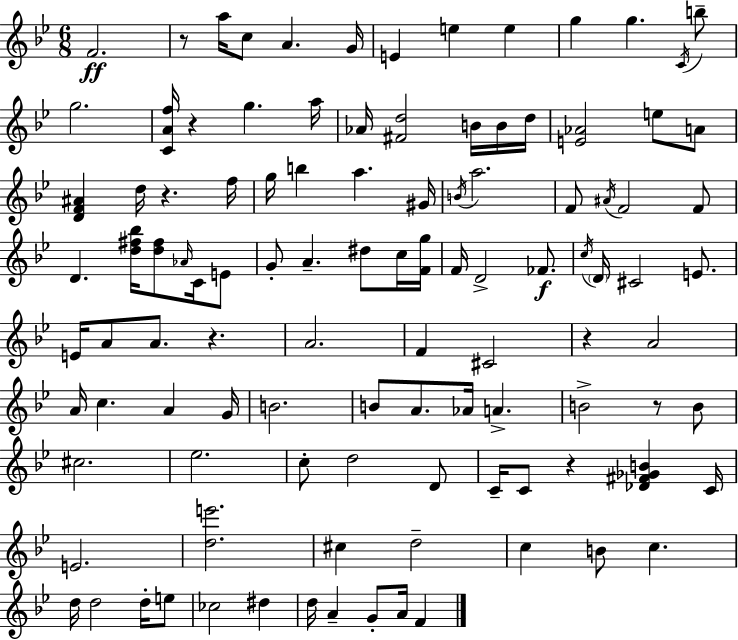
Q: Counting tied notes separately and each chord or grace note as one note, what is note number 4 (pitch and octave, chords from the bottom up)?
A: A4